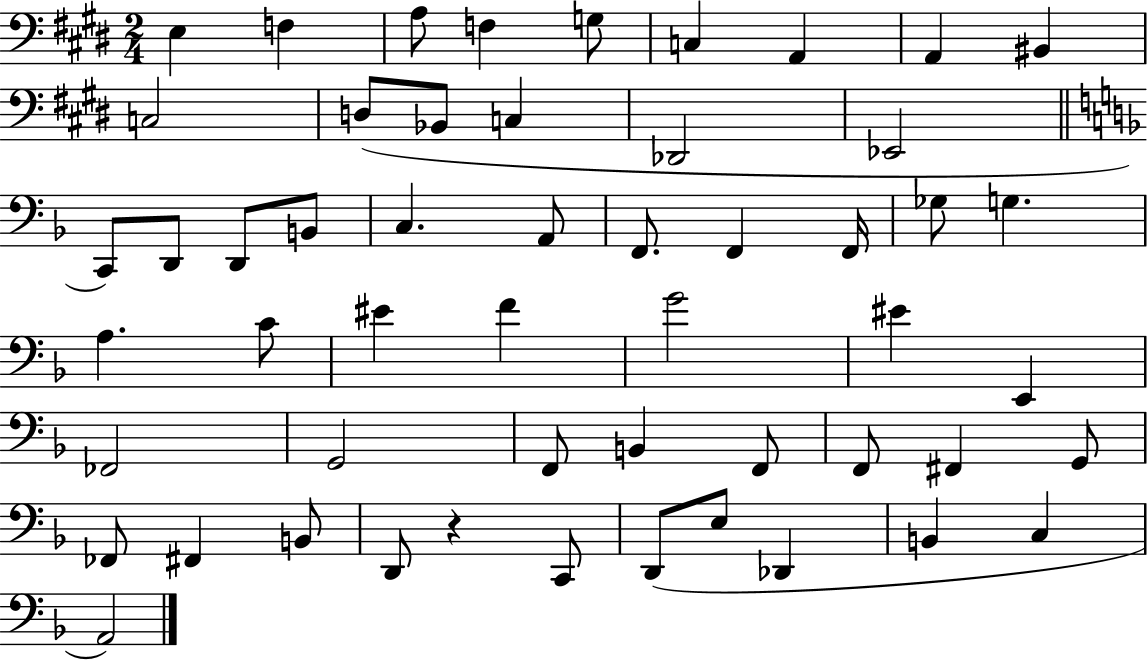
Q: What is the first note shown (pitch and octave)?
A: E3